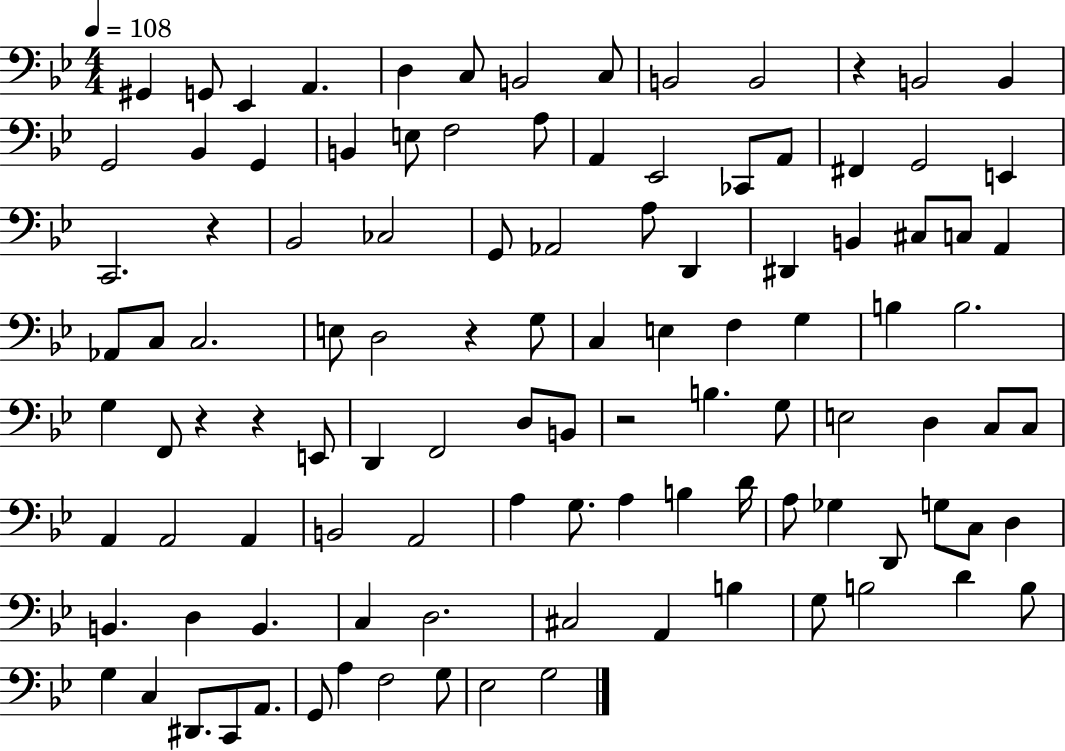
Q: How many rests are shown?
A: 6